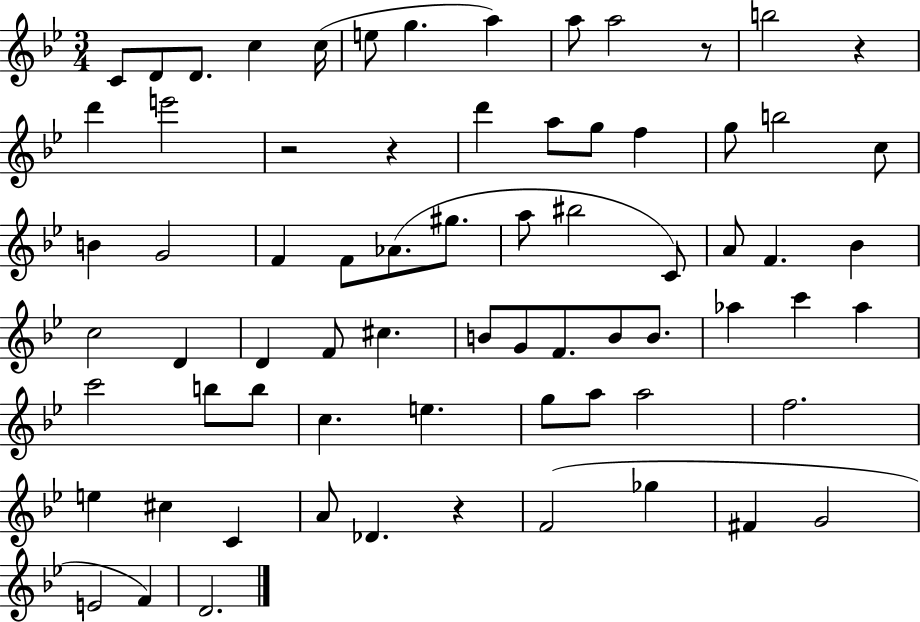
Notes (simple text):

C4/e D4/e D4/e. C5/q C5/s E5/e G5/q. A5/q A5/e A5/h R/e B5/h R/q D6/q E6/h R/h R/q D6/q A5/e G5/e F5/q G5/e B5/h C5/e B4/q G4/h F4/q F4/e Ab4/e. G#5/e. A5/e B#5/h C4/e A4/e F4/q. Bb4/q C5/h D4/q D4/q F4/e C#5/q. B4/e G4/e F4/e. B4/e B4/e. Ab5/q C6/q Ab5/q C6/h B5/e B5/e C5/q. E5/q. G5/e A5/e A5/h F5/h. E5/q C#5/q C4/q A4/e Db4/q. R/q F4/h Gb5/q F#4/q G4/h E4/h F4/q D4/h.